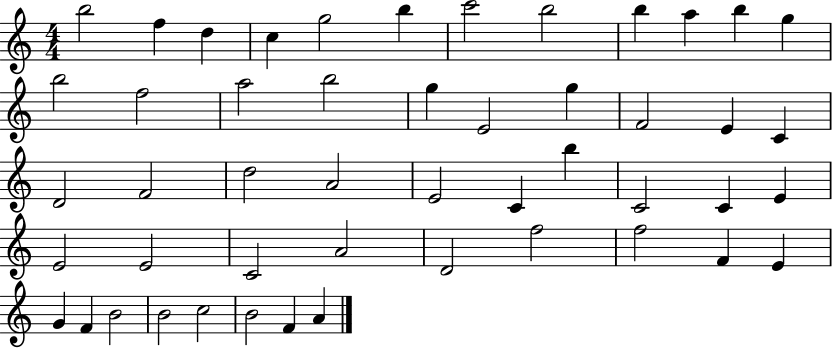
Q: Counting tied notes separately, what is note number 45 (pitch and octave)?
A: B4